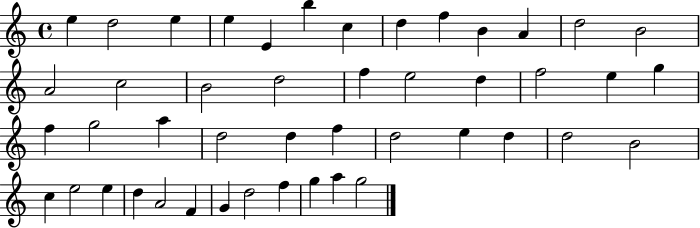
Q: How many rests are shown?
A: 0